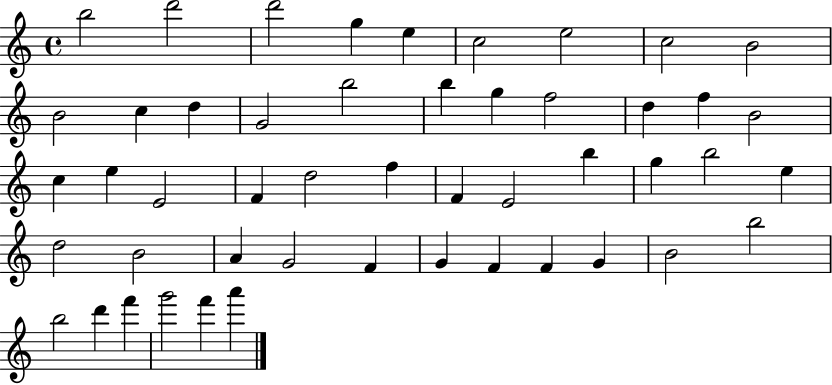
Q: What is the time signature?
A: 4/4